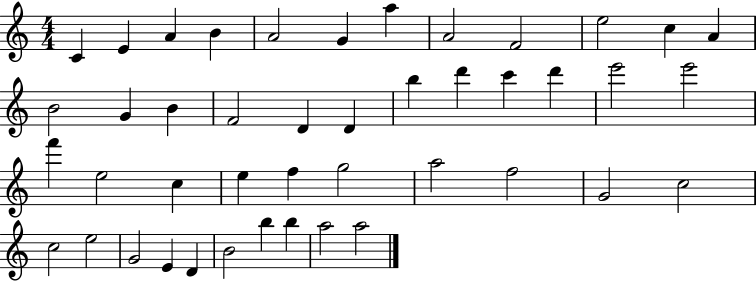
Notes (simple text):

C4/q E4/q A4/q B4/q A4/h G4/q A5/q A4/h F4/h E5/h C5/q A4/q B4/h G4/q B4/q F4/h D4/q D4/q B5/q D6/q C6/q D6/q E6/h E6/h F6/q E5/h C5/q E5/q F5/q G5/h A5/h F5/h G4/h C5/h C5/h E5/h G4/h E4/q D4/q B4/h B5/q B5/q A5/h A5/h